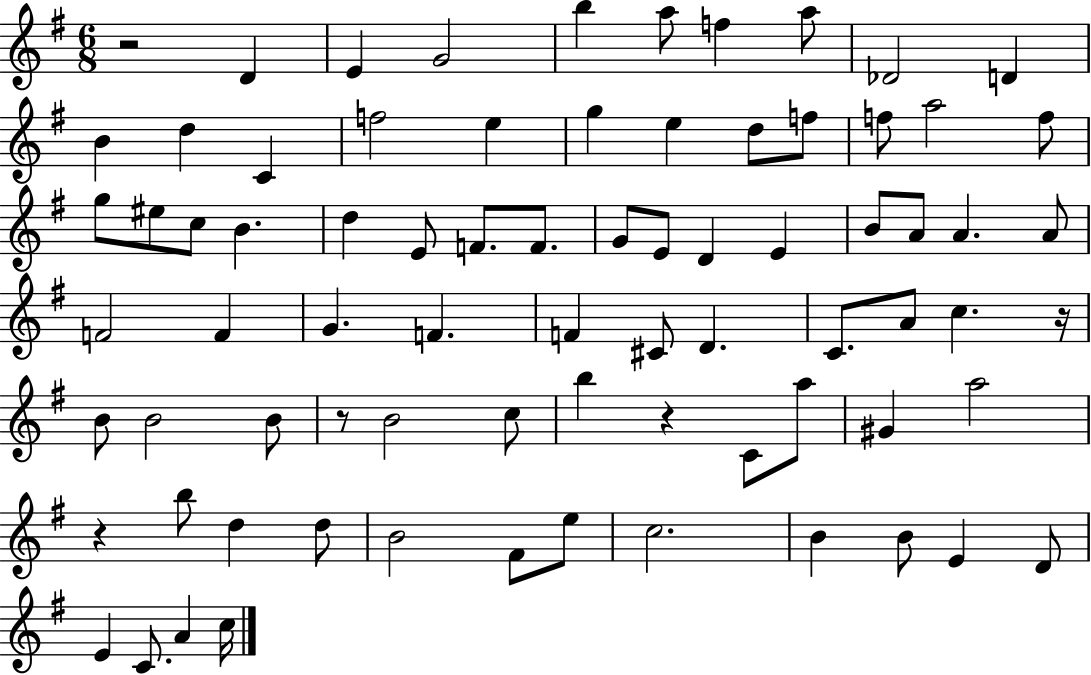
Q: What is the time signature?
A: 6/8